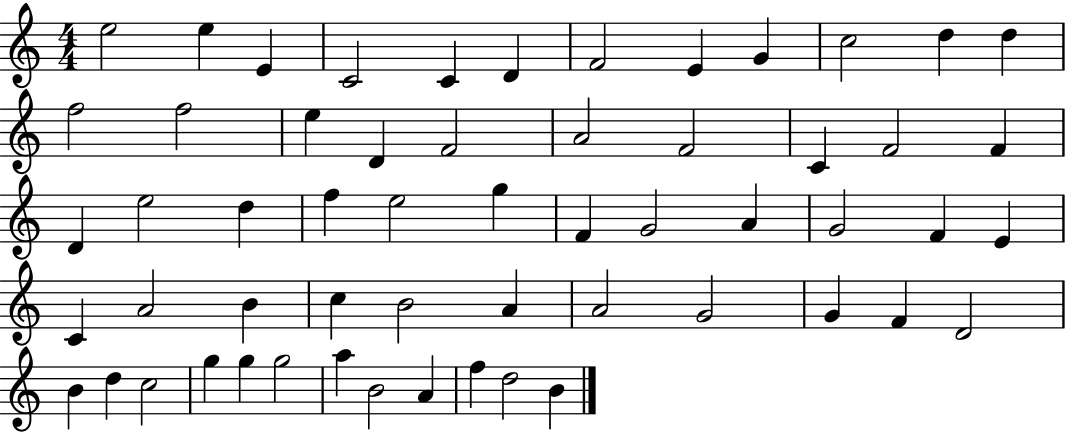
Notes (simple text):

E5/h E5/q E4/q C4/h C4/q D4/q F4/h E4/q G4/q C5/h D5/q D5/q F5/h F5/h E5/q D4/q F4/h A4/h F4/h C4/q F4/h F4/q D4/q E5/h D5/q F5/q E5/h G5/q F4/q G4/h A4/q G4/h F4/q E4/q C4/q A4/h B4/q C5/q B4/h A4/q A4/h G4/h G4/q F4/q D4/h B4/q D5/q C5/h G5/q G5/q G5/h A5/q B4/h A4/q F5/q D5/h B4/q